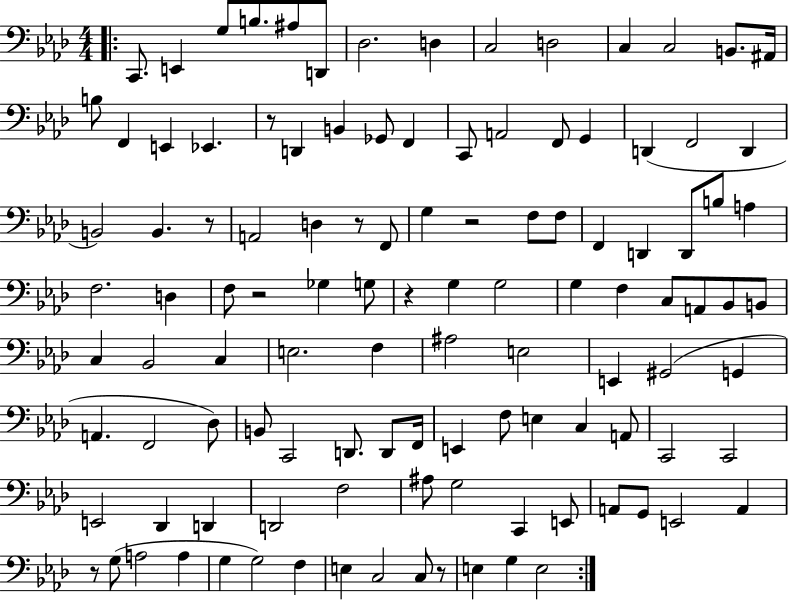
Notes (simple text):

C2/e. E2/q G3/e B3/e. A#3/e D2/e Db3/h. D3/q C3/h D3/h C3/q C3/h B2/e. A#2/s B3/e F2/q E2/q Eb2/q. R/e D2/q B2/q Gb2/e F2/q C2/e A2/h F2/e G2/q D2/q F2/h D2/q B2/h B2/q. R/e A2/h D3/q R/e F2/e G3/q R/h F3/e F3/e F2/q D2/q D2/e B3/e A3/q F3/h. D3/q F3/e R/h Gb3/q G3/e R/q G3/q G3/h G3/q F3/q C3/e A2/e Bb2/e B2/e C3/q Bb2/h C3/q E3/h. F3/q A#3/h E3/h E2/q G#2/h G2/q A2/q. F2/h Db3/e B2/e C2/h D2/e. D2/e F2/s E2/q F3/e E3/q C3/q A2/e C2/h C2/h E2/h Db2/q D2/q D2/h F3/h A#3/e G3/h C2/q E2/e A2/e G2/e E2/h A2/q R/e G3/e A3/h A3/q G3/q G3/h F3/q E3/q C3/h C3/e R/e E3/q G3/q E3/h